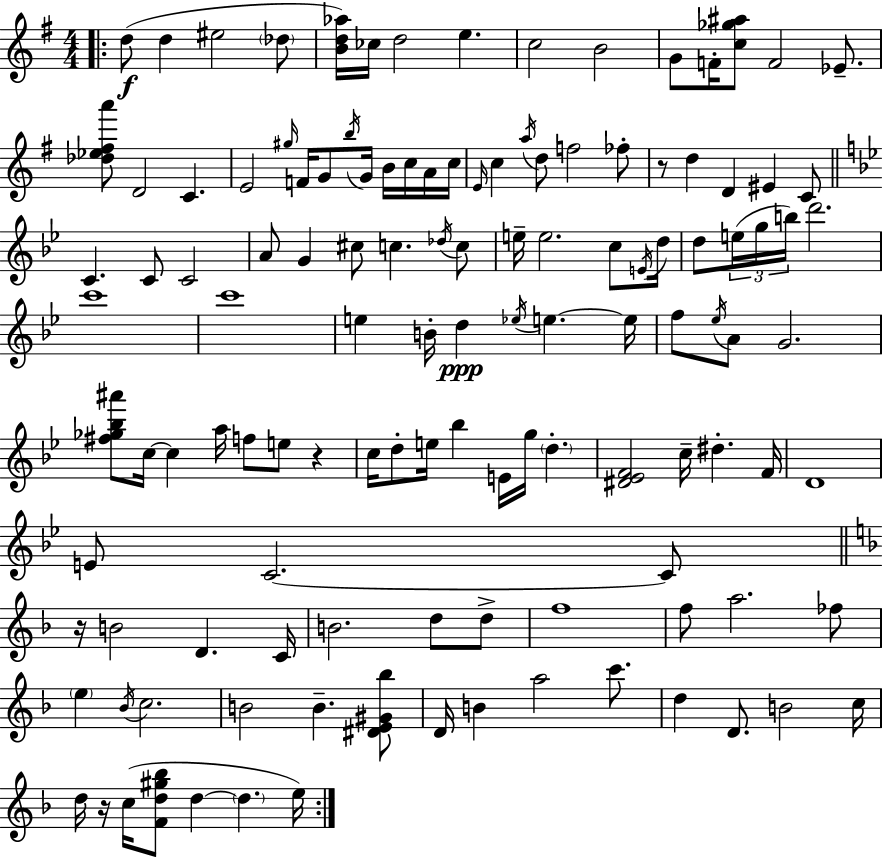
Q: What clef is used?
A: treble